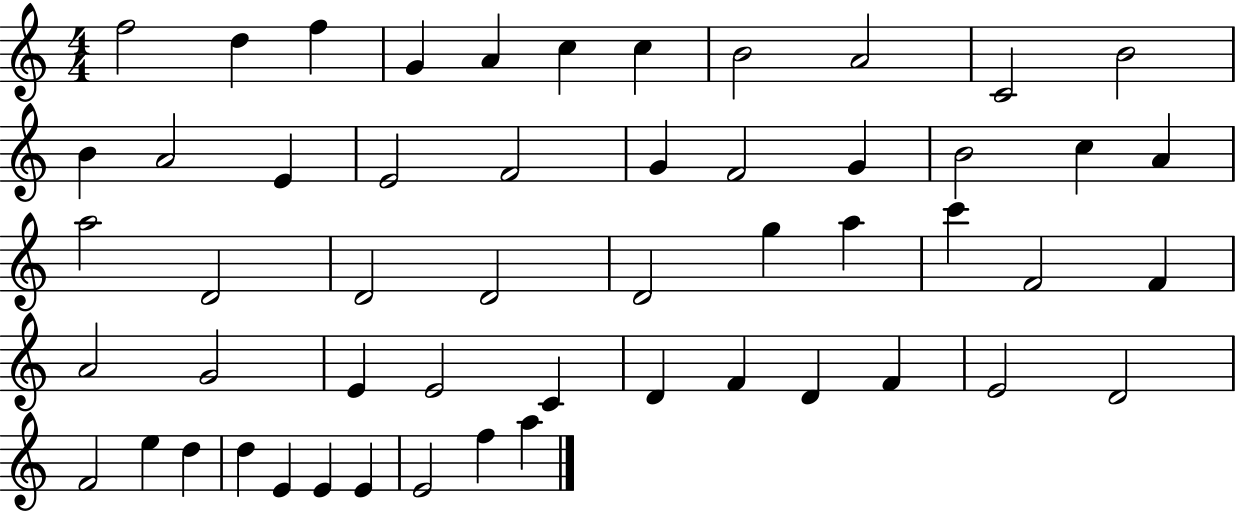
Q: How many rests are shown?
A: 0